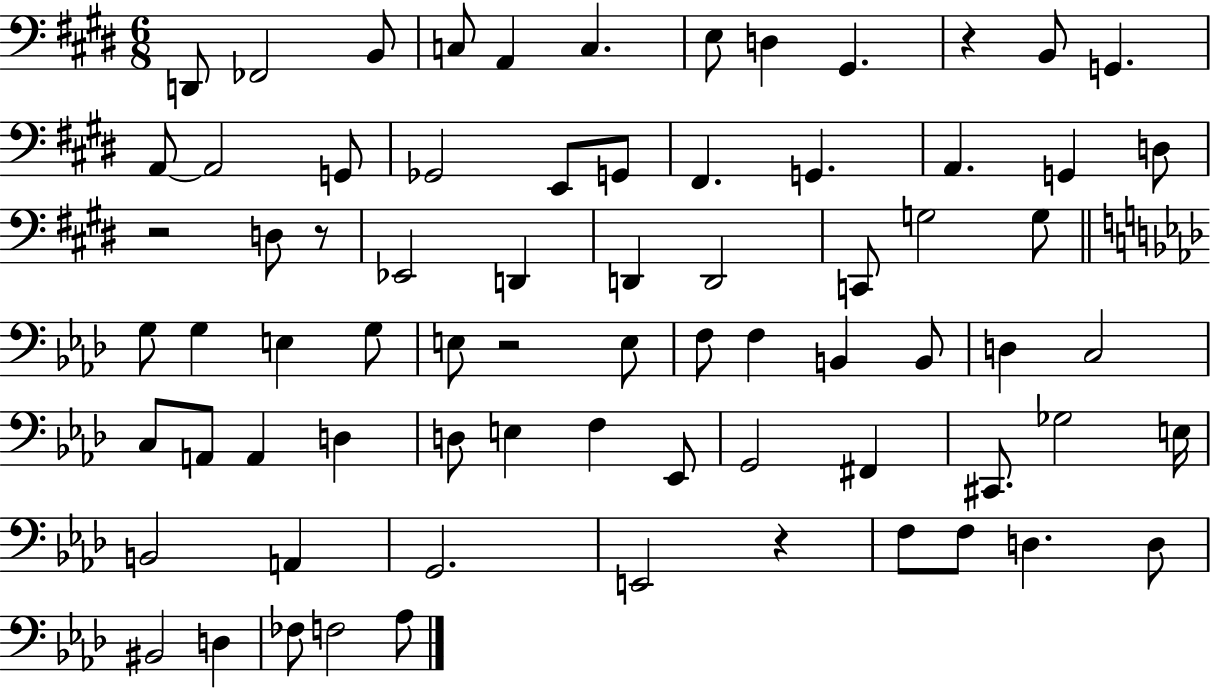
D2/e Fb2/h B2/e C3/e A2/q C3/q. E3/e D3/q G#2/q. R/q B2/e G2/q. A2/e A2/h G2/e Gb2/h E2/e G2/e F#2/q. G2/q. A2/q. G2/q D3/e R/h D3/e R/e Eb2/h D2/q D2/q D2/h C2/e G3/h G3/e G3/e G3/q E3/q G3/e E3/e R/h E3/e F3/e F3/q B2/q B2/e D3/q C3/h C3/e A2/e A2/q D3/q D3/e E3/q F3/q Eb2/e G2/h F#2/q C#2/e. Gb3/h E3/s B2/h A2/q G2/h. E2/h R/q F3/e F3/e D3/q. D3/e B#2/h D3/q Fb3/e F3/h Ab3/e